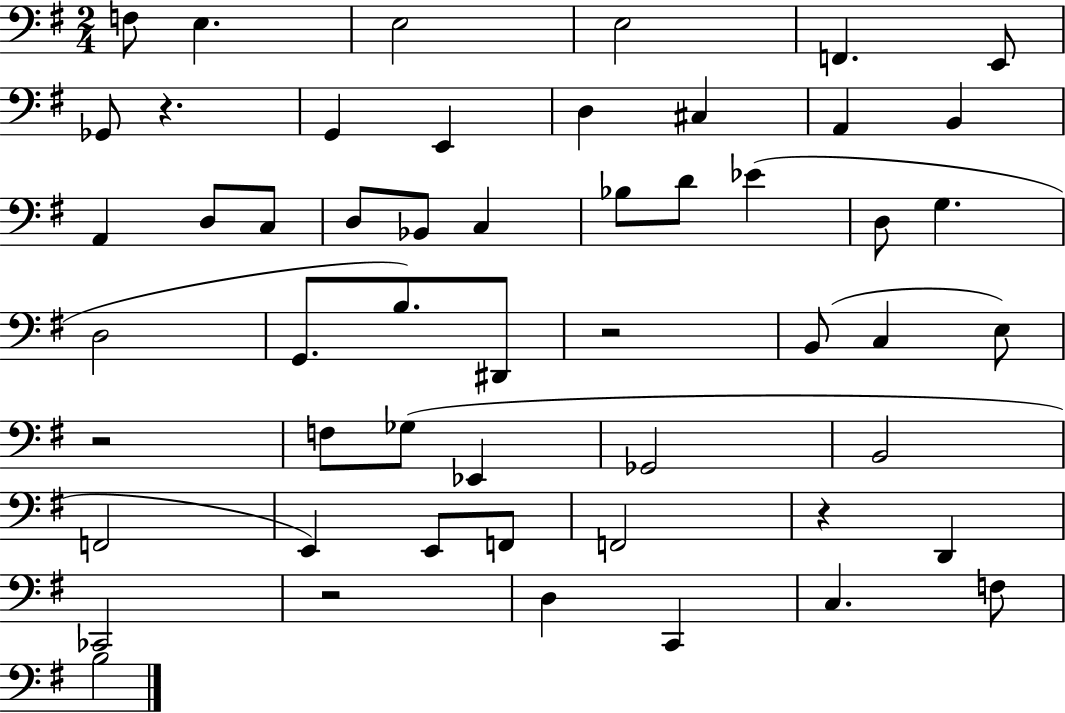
{
  \clef bass
  \numericTimeSignature
  \time 2/4
  \key g \major
  f8 e4. | e2 | e2 | f,4. e,8 | \break ges,8 r4. | g,4 e,4 | d4 cis4 | a,4 b,4 | \break a,4 d8 c8 | d8 bes,8 c4 | bes8 d'8 ees'4( | d8 g4. | \break d2 | g,8. b8.) dis,8 | r2 | b,8( c4 e8) | \break r2 | f8 ges8( ees,4 | ges,2 | b,2 | \break f,2 | e,4) e,8 f,8 | f,2 | r4 d,4 | \break ces,2 | r2 | d4 c,4 | c4. f8 | \break b2 | \bar "|."
}